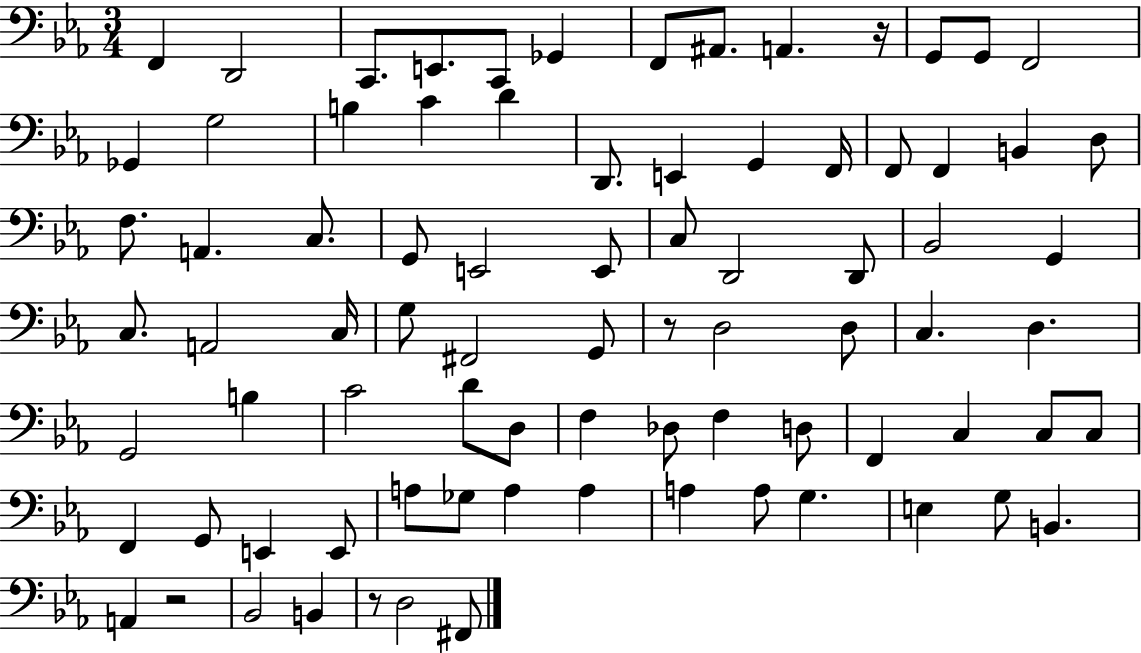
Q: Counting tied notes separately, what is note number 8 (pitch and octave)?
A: A#2